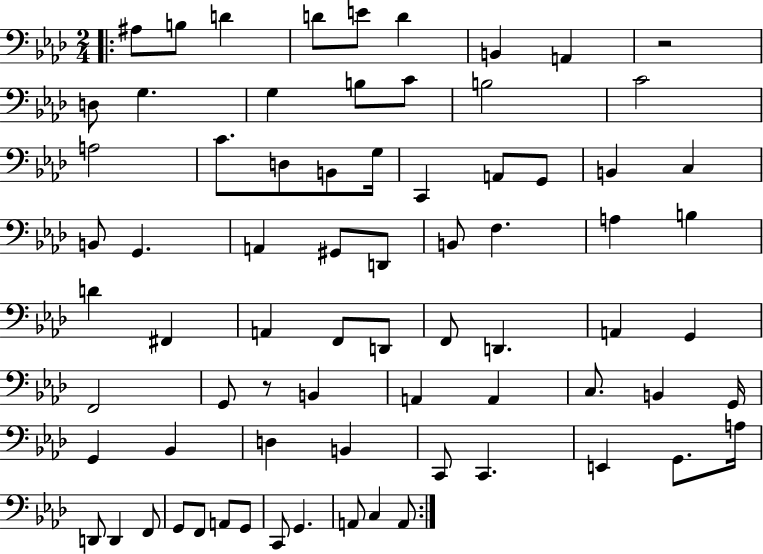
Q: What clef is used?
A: bass